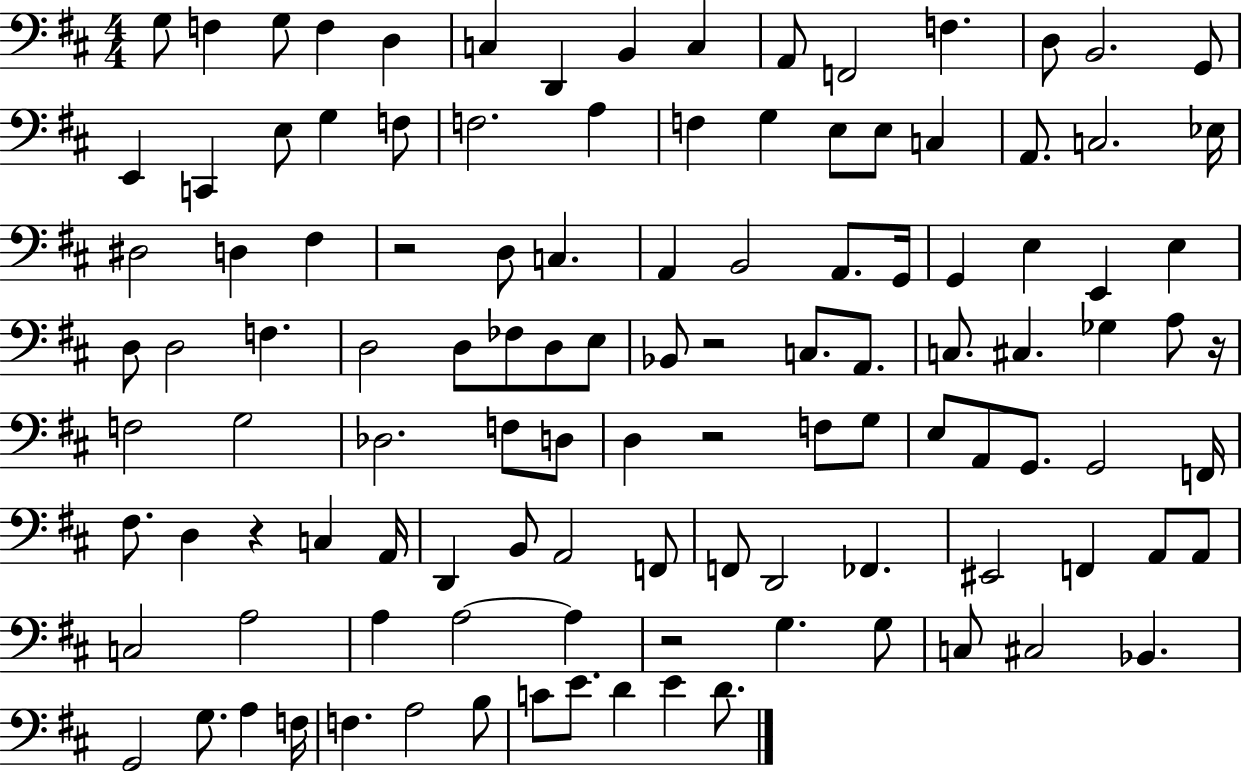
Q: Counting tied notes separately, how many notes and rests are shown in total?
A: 114